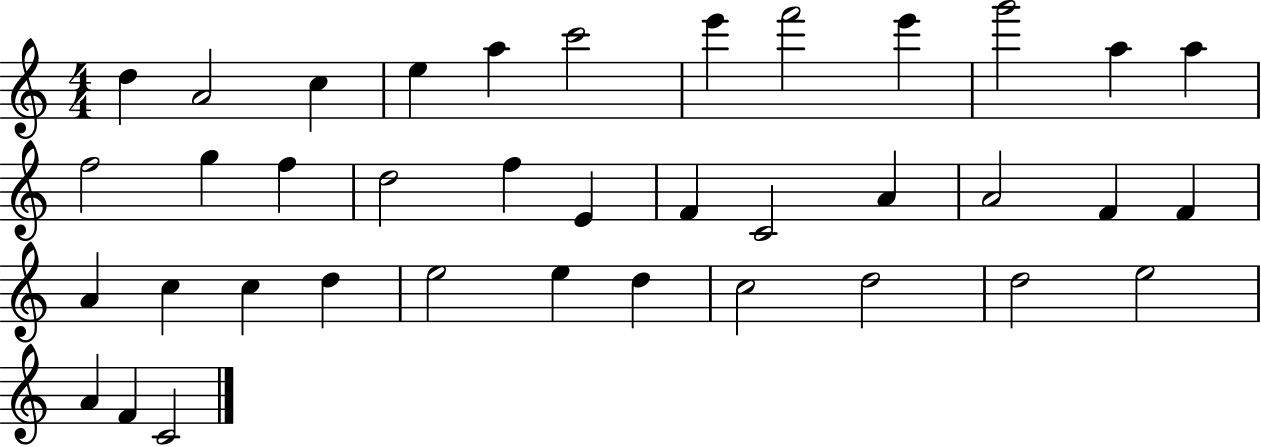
{
  \clef treble
  \numericTimeSignature
  \time 4/4
  \key c \major
  d''4 a'2 c''4 | e''4 a''4 c'''2 | e'''4 f'''2 e'''4 | g'''2 a''4 a''4 | \break f''2 g''4 f''4 | d''2 f''4 e'4 | f'4 c'2 a'4 | a'2 f'4 f'4 | \break a'4 c''4 c''4 d''4 | e''2 e''4 d''4 | c''2 d''2 | d''2 e''2 | \break a'4 f'4 c'2 | \bar "|."
}